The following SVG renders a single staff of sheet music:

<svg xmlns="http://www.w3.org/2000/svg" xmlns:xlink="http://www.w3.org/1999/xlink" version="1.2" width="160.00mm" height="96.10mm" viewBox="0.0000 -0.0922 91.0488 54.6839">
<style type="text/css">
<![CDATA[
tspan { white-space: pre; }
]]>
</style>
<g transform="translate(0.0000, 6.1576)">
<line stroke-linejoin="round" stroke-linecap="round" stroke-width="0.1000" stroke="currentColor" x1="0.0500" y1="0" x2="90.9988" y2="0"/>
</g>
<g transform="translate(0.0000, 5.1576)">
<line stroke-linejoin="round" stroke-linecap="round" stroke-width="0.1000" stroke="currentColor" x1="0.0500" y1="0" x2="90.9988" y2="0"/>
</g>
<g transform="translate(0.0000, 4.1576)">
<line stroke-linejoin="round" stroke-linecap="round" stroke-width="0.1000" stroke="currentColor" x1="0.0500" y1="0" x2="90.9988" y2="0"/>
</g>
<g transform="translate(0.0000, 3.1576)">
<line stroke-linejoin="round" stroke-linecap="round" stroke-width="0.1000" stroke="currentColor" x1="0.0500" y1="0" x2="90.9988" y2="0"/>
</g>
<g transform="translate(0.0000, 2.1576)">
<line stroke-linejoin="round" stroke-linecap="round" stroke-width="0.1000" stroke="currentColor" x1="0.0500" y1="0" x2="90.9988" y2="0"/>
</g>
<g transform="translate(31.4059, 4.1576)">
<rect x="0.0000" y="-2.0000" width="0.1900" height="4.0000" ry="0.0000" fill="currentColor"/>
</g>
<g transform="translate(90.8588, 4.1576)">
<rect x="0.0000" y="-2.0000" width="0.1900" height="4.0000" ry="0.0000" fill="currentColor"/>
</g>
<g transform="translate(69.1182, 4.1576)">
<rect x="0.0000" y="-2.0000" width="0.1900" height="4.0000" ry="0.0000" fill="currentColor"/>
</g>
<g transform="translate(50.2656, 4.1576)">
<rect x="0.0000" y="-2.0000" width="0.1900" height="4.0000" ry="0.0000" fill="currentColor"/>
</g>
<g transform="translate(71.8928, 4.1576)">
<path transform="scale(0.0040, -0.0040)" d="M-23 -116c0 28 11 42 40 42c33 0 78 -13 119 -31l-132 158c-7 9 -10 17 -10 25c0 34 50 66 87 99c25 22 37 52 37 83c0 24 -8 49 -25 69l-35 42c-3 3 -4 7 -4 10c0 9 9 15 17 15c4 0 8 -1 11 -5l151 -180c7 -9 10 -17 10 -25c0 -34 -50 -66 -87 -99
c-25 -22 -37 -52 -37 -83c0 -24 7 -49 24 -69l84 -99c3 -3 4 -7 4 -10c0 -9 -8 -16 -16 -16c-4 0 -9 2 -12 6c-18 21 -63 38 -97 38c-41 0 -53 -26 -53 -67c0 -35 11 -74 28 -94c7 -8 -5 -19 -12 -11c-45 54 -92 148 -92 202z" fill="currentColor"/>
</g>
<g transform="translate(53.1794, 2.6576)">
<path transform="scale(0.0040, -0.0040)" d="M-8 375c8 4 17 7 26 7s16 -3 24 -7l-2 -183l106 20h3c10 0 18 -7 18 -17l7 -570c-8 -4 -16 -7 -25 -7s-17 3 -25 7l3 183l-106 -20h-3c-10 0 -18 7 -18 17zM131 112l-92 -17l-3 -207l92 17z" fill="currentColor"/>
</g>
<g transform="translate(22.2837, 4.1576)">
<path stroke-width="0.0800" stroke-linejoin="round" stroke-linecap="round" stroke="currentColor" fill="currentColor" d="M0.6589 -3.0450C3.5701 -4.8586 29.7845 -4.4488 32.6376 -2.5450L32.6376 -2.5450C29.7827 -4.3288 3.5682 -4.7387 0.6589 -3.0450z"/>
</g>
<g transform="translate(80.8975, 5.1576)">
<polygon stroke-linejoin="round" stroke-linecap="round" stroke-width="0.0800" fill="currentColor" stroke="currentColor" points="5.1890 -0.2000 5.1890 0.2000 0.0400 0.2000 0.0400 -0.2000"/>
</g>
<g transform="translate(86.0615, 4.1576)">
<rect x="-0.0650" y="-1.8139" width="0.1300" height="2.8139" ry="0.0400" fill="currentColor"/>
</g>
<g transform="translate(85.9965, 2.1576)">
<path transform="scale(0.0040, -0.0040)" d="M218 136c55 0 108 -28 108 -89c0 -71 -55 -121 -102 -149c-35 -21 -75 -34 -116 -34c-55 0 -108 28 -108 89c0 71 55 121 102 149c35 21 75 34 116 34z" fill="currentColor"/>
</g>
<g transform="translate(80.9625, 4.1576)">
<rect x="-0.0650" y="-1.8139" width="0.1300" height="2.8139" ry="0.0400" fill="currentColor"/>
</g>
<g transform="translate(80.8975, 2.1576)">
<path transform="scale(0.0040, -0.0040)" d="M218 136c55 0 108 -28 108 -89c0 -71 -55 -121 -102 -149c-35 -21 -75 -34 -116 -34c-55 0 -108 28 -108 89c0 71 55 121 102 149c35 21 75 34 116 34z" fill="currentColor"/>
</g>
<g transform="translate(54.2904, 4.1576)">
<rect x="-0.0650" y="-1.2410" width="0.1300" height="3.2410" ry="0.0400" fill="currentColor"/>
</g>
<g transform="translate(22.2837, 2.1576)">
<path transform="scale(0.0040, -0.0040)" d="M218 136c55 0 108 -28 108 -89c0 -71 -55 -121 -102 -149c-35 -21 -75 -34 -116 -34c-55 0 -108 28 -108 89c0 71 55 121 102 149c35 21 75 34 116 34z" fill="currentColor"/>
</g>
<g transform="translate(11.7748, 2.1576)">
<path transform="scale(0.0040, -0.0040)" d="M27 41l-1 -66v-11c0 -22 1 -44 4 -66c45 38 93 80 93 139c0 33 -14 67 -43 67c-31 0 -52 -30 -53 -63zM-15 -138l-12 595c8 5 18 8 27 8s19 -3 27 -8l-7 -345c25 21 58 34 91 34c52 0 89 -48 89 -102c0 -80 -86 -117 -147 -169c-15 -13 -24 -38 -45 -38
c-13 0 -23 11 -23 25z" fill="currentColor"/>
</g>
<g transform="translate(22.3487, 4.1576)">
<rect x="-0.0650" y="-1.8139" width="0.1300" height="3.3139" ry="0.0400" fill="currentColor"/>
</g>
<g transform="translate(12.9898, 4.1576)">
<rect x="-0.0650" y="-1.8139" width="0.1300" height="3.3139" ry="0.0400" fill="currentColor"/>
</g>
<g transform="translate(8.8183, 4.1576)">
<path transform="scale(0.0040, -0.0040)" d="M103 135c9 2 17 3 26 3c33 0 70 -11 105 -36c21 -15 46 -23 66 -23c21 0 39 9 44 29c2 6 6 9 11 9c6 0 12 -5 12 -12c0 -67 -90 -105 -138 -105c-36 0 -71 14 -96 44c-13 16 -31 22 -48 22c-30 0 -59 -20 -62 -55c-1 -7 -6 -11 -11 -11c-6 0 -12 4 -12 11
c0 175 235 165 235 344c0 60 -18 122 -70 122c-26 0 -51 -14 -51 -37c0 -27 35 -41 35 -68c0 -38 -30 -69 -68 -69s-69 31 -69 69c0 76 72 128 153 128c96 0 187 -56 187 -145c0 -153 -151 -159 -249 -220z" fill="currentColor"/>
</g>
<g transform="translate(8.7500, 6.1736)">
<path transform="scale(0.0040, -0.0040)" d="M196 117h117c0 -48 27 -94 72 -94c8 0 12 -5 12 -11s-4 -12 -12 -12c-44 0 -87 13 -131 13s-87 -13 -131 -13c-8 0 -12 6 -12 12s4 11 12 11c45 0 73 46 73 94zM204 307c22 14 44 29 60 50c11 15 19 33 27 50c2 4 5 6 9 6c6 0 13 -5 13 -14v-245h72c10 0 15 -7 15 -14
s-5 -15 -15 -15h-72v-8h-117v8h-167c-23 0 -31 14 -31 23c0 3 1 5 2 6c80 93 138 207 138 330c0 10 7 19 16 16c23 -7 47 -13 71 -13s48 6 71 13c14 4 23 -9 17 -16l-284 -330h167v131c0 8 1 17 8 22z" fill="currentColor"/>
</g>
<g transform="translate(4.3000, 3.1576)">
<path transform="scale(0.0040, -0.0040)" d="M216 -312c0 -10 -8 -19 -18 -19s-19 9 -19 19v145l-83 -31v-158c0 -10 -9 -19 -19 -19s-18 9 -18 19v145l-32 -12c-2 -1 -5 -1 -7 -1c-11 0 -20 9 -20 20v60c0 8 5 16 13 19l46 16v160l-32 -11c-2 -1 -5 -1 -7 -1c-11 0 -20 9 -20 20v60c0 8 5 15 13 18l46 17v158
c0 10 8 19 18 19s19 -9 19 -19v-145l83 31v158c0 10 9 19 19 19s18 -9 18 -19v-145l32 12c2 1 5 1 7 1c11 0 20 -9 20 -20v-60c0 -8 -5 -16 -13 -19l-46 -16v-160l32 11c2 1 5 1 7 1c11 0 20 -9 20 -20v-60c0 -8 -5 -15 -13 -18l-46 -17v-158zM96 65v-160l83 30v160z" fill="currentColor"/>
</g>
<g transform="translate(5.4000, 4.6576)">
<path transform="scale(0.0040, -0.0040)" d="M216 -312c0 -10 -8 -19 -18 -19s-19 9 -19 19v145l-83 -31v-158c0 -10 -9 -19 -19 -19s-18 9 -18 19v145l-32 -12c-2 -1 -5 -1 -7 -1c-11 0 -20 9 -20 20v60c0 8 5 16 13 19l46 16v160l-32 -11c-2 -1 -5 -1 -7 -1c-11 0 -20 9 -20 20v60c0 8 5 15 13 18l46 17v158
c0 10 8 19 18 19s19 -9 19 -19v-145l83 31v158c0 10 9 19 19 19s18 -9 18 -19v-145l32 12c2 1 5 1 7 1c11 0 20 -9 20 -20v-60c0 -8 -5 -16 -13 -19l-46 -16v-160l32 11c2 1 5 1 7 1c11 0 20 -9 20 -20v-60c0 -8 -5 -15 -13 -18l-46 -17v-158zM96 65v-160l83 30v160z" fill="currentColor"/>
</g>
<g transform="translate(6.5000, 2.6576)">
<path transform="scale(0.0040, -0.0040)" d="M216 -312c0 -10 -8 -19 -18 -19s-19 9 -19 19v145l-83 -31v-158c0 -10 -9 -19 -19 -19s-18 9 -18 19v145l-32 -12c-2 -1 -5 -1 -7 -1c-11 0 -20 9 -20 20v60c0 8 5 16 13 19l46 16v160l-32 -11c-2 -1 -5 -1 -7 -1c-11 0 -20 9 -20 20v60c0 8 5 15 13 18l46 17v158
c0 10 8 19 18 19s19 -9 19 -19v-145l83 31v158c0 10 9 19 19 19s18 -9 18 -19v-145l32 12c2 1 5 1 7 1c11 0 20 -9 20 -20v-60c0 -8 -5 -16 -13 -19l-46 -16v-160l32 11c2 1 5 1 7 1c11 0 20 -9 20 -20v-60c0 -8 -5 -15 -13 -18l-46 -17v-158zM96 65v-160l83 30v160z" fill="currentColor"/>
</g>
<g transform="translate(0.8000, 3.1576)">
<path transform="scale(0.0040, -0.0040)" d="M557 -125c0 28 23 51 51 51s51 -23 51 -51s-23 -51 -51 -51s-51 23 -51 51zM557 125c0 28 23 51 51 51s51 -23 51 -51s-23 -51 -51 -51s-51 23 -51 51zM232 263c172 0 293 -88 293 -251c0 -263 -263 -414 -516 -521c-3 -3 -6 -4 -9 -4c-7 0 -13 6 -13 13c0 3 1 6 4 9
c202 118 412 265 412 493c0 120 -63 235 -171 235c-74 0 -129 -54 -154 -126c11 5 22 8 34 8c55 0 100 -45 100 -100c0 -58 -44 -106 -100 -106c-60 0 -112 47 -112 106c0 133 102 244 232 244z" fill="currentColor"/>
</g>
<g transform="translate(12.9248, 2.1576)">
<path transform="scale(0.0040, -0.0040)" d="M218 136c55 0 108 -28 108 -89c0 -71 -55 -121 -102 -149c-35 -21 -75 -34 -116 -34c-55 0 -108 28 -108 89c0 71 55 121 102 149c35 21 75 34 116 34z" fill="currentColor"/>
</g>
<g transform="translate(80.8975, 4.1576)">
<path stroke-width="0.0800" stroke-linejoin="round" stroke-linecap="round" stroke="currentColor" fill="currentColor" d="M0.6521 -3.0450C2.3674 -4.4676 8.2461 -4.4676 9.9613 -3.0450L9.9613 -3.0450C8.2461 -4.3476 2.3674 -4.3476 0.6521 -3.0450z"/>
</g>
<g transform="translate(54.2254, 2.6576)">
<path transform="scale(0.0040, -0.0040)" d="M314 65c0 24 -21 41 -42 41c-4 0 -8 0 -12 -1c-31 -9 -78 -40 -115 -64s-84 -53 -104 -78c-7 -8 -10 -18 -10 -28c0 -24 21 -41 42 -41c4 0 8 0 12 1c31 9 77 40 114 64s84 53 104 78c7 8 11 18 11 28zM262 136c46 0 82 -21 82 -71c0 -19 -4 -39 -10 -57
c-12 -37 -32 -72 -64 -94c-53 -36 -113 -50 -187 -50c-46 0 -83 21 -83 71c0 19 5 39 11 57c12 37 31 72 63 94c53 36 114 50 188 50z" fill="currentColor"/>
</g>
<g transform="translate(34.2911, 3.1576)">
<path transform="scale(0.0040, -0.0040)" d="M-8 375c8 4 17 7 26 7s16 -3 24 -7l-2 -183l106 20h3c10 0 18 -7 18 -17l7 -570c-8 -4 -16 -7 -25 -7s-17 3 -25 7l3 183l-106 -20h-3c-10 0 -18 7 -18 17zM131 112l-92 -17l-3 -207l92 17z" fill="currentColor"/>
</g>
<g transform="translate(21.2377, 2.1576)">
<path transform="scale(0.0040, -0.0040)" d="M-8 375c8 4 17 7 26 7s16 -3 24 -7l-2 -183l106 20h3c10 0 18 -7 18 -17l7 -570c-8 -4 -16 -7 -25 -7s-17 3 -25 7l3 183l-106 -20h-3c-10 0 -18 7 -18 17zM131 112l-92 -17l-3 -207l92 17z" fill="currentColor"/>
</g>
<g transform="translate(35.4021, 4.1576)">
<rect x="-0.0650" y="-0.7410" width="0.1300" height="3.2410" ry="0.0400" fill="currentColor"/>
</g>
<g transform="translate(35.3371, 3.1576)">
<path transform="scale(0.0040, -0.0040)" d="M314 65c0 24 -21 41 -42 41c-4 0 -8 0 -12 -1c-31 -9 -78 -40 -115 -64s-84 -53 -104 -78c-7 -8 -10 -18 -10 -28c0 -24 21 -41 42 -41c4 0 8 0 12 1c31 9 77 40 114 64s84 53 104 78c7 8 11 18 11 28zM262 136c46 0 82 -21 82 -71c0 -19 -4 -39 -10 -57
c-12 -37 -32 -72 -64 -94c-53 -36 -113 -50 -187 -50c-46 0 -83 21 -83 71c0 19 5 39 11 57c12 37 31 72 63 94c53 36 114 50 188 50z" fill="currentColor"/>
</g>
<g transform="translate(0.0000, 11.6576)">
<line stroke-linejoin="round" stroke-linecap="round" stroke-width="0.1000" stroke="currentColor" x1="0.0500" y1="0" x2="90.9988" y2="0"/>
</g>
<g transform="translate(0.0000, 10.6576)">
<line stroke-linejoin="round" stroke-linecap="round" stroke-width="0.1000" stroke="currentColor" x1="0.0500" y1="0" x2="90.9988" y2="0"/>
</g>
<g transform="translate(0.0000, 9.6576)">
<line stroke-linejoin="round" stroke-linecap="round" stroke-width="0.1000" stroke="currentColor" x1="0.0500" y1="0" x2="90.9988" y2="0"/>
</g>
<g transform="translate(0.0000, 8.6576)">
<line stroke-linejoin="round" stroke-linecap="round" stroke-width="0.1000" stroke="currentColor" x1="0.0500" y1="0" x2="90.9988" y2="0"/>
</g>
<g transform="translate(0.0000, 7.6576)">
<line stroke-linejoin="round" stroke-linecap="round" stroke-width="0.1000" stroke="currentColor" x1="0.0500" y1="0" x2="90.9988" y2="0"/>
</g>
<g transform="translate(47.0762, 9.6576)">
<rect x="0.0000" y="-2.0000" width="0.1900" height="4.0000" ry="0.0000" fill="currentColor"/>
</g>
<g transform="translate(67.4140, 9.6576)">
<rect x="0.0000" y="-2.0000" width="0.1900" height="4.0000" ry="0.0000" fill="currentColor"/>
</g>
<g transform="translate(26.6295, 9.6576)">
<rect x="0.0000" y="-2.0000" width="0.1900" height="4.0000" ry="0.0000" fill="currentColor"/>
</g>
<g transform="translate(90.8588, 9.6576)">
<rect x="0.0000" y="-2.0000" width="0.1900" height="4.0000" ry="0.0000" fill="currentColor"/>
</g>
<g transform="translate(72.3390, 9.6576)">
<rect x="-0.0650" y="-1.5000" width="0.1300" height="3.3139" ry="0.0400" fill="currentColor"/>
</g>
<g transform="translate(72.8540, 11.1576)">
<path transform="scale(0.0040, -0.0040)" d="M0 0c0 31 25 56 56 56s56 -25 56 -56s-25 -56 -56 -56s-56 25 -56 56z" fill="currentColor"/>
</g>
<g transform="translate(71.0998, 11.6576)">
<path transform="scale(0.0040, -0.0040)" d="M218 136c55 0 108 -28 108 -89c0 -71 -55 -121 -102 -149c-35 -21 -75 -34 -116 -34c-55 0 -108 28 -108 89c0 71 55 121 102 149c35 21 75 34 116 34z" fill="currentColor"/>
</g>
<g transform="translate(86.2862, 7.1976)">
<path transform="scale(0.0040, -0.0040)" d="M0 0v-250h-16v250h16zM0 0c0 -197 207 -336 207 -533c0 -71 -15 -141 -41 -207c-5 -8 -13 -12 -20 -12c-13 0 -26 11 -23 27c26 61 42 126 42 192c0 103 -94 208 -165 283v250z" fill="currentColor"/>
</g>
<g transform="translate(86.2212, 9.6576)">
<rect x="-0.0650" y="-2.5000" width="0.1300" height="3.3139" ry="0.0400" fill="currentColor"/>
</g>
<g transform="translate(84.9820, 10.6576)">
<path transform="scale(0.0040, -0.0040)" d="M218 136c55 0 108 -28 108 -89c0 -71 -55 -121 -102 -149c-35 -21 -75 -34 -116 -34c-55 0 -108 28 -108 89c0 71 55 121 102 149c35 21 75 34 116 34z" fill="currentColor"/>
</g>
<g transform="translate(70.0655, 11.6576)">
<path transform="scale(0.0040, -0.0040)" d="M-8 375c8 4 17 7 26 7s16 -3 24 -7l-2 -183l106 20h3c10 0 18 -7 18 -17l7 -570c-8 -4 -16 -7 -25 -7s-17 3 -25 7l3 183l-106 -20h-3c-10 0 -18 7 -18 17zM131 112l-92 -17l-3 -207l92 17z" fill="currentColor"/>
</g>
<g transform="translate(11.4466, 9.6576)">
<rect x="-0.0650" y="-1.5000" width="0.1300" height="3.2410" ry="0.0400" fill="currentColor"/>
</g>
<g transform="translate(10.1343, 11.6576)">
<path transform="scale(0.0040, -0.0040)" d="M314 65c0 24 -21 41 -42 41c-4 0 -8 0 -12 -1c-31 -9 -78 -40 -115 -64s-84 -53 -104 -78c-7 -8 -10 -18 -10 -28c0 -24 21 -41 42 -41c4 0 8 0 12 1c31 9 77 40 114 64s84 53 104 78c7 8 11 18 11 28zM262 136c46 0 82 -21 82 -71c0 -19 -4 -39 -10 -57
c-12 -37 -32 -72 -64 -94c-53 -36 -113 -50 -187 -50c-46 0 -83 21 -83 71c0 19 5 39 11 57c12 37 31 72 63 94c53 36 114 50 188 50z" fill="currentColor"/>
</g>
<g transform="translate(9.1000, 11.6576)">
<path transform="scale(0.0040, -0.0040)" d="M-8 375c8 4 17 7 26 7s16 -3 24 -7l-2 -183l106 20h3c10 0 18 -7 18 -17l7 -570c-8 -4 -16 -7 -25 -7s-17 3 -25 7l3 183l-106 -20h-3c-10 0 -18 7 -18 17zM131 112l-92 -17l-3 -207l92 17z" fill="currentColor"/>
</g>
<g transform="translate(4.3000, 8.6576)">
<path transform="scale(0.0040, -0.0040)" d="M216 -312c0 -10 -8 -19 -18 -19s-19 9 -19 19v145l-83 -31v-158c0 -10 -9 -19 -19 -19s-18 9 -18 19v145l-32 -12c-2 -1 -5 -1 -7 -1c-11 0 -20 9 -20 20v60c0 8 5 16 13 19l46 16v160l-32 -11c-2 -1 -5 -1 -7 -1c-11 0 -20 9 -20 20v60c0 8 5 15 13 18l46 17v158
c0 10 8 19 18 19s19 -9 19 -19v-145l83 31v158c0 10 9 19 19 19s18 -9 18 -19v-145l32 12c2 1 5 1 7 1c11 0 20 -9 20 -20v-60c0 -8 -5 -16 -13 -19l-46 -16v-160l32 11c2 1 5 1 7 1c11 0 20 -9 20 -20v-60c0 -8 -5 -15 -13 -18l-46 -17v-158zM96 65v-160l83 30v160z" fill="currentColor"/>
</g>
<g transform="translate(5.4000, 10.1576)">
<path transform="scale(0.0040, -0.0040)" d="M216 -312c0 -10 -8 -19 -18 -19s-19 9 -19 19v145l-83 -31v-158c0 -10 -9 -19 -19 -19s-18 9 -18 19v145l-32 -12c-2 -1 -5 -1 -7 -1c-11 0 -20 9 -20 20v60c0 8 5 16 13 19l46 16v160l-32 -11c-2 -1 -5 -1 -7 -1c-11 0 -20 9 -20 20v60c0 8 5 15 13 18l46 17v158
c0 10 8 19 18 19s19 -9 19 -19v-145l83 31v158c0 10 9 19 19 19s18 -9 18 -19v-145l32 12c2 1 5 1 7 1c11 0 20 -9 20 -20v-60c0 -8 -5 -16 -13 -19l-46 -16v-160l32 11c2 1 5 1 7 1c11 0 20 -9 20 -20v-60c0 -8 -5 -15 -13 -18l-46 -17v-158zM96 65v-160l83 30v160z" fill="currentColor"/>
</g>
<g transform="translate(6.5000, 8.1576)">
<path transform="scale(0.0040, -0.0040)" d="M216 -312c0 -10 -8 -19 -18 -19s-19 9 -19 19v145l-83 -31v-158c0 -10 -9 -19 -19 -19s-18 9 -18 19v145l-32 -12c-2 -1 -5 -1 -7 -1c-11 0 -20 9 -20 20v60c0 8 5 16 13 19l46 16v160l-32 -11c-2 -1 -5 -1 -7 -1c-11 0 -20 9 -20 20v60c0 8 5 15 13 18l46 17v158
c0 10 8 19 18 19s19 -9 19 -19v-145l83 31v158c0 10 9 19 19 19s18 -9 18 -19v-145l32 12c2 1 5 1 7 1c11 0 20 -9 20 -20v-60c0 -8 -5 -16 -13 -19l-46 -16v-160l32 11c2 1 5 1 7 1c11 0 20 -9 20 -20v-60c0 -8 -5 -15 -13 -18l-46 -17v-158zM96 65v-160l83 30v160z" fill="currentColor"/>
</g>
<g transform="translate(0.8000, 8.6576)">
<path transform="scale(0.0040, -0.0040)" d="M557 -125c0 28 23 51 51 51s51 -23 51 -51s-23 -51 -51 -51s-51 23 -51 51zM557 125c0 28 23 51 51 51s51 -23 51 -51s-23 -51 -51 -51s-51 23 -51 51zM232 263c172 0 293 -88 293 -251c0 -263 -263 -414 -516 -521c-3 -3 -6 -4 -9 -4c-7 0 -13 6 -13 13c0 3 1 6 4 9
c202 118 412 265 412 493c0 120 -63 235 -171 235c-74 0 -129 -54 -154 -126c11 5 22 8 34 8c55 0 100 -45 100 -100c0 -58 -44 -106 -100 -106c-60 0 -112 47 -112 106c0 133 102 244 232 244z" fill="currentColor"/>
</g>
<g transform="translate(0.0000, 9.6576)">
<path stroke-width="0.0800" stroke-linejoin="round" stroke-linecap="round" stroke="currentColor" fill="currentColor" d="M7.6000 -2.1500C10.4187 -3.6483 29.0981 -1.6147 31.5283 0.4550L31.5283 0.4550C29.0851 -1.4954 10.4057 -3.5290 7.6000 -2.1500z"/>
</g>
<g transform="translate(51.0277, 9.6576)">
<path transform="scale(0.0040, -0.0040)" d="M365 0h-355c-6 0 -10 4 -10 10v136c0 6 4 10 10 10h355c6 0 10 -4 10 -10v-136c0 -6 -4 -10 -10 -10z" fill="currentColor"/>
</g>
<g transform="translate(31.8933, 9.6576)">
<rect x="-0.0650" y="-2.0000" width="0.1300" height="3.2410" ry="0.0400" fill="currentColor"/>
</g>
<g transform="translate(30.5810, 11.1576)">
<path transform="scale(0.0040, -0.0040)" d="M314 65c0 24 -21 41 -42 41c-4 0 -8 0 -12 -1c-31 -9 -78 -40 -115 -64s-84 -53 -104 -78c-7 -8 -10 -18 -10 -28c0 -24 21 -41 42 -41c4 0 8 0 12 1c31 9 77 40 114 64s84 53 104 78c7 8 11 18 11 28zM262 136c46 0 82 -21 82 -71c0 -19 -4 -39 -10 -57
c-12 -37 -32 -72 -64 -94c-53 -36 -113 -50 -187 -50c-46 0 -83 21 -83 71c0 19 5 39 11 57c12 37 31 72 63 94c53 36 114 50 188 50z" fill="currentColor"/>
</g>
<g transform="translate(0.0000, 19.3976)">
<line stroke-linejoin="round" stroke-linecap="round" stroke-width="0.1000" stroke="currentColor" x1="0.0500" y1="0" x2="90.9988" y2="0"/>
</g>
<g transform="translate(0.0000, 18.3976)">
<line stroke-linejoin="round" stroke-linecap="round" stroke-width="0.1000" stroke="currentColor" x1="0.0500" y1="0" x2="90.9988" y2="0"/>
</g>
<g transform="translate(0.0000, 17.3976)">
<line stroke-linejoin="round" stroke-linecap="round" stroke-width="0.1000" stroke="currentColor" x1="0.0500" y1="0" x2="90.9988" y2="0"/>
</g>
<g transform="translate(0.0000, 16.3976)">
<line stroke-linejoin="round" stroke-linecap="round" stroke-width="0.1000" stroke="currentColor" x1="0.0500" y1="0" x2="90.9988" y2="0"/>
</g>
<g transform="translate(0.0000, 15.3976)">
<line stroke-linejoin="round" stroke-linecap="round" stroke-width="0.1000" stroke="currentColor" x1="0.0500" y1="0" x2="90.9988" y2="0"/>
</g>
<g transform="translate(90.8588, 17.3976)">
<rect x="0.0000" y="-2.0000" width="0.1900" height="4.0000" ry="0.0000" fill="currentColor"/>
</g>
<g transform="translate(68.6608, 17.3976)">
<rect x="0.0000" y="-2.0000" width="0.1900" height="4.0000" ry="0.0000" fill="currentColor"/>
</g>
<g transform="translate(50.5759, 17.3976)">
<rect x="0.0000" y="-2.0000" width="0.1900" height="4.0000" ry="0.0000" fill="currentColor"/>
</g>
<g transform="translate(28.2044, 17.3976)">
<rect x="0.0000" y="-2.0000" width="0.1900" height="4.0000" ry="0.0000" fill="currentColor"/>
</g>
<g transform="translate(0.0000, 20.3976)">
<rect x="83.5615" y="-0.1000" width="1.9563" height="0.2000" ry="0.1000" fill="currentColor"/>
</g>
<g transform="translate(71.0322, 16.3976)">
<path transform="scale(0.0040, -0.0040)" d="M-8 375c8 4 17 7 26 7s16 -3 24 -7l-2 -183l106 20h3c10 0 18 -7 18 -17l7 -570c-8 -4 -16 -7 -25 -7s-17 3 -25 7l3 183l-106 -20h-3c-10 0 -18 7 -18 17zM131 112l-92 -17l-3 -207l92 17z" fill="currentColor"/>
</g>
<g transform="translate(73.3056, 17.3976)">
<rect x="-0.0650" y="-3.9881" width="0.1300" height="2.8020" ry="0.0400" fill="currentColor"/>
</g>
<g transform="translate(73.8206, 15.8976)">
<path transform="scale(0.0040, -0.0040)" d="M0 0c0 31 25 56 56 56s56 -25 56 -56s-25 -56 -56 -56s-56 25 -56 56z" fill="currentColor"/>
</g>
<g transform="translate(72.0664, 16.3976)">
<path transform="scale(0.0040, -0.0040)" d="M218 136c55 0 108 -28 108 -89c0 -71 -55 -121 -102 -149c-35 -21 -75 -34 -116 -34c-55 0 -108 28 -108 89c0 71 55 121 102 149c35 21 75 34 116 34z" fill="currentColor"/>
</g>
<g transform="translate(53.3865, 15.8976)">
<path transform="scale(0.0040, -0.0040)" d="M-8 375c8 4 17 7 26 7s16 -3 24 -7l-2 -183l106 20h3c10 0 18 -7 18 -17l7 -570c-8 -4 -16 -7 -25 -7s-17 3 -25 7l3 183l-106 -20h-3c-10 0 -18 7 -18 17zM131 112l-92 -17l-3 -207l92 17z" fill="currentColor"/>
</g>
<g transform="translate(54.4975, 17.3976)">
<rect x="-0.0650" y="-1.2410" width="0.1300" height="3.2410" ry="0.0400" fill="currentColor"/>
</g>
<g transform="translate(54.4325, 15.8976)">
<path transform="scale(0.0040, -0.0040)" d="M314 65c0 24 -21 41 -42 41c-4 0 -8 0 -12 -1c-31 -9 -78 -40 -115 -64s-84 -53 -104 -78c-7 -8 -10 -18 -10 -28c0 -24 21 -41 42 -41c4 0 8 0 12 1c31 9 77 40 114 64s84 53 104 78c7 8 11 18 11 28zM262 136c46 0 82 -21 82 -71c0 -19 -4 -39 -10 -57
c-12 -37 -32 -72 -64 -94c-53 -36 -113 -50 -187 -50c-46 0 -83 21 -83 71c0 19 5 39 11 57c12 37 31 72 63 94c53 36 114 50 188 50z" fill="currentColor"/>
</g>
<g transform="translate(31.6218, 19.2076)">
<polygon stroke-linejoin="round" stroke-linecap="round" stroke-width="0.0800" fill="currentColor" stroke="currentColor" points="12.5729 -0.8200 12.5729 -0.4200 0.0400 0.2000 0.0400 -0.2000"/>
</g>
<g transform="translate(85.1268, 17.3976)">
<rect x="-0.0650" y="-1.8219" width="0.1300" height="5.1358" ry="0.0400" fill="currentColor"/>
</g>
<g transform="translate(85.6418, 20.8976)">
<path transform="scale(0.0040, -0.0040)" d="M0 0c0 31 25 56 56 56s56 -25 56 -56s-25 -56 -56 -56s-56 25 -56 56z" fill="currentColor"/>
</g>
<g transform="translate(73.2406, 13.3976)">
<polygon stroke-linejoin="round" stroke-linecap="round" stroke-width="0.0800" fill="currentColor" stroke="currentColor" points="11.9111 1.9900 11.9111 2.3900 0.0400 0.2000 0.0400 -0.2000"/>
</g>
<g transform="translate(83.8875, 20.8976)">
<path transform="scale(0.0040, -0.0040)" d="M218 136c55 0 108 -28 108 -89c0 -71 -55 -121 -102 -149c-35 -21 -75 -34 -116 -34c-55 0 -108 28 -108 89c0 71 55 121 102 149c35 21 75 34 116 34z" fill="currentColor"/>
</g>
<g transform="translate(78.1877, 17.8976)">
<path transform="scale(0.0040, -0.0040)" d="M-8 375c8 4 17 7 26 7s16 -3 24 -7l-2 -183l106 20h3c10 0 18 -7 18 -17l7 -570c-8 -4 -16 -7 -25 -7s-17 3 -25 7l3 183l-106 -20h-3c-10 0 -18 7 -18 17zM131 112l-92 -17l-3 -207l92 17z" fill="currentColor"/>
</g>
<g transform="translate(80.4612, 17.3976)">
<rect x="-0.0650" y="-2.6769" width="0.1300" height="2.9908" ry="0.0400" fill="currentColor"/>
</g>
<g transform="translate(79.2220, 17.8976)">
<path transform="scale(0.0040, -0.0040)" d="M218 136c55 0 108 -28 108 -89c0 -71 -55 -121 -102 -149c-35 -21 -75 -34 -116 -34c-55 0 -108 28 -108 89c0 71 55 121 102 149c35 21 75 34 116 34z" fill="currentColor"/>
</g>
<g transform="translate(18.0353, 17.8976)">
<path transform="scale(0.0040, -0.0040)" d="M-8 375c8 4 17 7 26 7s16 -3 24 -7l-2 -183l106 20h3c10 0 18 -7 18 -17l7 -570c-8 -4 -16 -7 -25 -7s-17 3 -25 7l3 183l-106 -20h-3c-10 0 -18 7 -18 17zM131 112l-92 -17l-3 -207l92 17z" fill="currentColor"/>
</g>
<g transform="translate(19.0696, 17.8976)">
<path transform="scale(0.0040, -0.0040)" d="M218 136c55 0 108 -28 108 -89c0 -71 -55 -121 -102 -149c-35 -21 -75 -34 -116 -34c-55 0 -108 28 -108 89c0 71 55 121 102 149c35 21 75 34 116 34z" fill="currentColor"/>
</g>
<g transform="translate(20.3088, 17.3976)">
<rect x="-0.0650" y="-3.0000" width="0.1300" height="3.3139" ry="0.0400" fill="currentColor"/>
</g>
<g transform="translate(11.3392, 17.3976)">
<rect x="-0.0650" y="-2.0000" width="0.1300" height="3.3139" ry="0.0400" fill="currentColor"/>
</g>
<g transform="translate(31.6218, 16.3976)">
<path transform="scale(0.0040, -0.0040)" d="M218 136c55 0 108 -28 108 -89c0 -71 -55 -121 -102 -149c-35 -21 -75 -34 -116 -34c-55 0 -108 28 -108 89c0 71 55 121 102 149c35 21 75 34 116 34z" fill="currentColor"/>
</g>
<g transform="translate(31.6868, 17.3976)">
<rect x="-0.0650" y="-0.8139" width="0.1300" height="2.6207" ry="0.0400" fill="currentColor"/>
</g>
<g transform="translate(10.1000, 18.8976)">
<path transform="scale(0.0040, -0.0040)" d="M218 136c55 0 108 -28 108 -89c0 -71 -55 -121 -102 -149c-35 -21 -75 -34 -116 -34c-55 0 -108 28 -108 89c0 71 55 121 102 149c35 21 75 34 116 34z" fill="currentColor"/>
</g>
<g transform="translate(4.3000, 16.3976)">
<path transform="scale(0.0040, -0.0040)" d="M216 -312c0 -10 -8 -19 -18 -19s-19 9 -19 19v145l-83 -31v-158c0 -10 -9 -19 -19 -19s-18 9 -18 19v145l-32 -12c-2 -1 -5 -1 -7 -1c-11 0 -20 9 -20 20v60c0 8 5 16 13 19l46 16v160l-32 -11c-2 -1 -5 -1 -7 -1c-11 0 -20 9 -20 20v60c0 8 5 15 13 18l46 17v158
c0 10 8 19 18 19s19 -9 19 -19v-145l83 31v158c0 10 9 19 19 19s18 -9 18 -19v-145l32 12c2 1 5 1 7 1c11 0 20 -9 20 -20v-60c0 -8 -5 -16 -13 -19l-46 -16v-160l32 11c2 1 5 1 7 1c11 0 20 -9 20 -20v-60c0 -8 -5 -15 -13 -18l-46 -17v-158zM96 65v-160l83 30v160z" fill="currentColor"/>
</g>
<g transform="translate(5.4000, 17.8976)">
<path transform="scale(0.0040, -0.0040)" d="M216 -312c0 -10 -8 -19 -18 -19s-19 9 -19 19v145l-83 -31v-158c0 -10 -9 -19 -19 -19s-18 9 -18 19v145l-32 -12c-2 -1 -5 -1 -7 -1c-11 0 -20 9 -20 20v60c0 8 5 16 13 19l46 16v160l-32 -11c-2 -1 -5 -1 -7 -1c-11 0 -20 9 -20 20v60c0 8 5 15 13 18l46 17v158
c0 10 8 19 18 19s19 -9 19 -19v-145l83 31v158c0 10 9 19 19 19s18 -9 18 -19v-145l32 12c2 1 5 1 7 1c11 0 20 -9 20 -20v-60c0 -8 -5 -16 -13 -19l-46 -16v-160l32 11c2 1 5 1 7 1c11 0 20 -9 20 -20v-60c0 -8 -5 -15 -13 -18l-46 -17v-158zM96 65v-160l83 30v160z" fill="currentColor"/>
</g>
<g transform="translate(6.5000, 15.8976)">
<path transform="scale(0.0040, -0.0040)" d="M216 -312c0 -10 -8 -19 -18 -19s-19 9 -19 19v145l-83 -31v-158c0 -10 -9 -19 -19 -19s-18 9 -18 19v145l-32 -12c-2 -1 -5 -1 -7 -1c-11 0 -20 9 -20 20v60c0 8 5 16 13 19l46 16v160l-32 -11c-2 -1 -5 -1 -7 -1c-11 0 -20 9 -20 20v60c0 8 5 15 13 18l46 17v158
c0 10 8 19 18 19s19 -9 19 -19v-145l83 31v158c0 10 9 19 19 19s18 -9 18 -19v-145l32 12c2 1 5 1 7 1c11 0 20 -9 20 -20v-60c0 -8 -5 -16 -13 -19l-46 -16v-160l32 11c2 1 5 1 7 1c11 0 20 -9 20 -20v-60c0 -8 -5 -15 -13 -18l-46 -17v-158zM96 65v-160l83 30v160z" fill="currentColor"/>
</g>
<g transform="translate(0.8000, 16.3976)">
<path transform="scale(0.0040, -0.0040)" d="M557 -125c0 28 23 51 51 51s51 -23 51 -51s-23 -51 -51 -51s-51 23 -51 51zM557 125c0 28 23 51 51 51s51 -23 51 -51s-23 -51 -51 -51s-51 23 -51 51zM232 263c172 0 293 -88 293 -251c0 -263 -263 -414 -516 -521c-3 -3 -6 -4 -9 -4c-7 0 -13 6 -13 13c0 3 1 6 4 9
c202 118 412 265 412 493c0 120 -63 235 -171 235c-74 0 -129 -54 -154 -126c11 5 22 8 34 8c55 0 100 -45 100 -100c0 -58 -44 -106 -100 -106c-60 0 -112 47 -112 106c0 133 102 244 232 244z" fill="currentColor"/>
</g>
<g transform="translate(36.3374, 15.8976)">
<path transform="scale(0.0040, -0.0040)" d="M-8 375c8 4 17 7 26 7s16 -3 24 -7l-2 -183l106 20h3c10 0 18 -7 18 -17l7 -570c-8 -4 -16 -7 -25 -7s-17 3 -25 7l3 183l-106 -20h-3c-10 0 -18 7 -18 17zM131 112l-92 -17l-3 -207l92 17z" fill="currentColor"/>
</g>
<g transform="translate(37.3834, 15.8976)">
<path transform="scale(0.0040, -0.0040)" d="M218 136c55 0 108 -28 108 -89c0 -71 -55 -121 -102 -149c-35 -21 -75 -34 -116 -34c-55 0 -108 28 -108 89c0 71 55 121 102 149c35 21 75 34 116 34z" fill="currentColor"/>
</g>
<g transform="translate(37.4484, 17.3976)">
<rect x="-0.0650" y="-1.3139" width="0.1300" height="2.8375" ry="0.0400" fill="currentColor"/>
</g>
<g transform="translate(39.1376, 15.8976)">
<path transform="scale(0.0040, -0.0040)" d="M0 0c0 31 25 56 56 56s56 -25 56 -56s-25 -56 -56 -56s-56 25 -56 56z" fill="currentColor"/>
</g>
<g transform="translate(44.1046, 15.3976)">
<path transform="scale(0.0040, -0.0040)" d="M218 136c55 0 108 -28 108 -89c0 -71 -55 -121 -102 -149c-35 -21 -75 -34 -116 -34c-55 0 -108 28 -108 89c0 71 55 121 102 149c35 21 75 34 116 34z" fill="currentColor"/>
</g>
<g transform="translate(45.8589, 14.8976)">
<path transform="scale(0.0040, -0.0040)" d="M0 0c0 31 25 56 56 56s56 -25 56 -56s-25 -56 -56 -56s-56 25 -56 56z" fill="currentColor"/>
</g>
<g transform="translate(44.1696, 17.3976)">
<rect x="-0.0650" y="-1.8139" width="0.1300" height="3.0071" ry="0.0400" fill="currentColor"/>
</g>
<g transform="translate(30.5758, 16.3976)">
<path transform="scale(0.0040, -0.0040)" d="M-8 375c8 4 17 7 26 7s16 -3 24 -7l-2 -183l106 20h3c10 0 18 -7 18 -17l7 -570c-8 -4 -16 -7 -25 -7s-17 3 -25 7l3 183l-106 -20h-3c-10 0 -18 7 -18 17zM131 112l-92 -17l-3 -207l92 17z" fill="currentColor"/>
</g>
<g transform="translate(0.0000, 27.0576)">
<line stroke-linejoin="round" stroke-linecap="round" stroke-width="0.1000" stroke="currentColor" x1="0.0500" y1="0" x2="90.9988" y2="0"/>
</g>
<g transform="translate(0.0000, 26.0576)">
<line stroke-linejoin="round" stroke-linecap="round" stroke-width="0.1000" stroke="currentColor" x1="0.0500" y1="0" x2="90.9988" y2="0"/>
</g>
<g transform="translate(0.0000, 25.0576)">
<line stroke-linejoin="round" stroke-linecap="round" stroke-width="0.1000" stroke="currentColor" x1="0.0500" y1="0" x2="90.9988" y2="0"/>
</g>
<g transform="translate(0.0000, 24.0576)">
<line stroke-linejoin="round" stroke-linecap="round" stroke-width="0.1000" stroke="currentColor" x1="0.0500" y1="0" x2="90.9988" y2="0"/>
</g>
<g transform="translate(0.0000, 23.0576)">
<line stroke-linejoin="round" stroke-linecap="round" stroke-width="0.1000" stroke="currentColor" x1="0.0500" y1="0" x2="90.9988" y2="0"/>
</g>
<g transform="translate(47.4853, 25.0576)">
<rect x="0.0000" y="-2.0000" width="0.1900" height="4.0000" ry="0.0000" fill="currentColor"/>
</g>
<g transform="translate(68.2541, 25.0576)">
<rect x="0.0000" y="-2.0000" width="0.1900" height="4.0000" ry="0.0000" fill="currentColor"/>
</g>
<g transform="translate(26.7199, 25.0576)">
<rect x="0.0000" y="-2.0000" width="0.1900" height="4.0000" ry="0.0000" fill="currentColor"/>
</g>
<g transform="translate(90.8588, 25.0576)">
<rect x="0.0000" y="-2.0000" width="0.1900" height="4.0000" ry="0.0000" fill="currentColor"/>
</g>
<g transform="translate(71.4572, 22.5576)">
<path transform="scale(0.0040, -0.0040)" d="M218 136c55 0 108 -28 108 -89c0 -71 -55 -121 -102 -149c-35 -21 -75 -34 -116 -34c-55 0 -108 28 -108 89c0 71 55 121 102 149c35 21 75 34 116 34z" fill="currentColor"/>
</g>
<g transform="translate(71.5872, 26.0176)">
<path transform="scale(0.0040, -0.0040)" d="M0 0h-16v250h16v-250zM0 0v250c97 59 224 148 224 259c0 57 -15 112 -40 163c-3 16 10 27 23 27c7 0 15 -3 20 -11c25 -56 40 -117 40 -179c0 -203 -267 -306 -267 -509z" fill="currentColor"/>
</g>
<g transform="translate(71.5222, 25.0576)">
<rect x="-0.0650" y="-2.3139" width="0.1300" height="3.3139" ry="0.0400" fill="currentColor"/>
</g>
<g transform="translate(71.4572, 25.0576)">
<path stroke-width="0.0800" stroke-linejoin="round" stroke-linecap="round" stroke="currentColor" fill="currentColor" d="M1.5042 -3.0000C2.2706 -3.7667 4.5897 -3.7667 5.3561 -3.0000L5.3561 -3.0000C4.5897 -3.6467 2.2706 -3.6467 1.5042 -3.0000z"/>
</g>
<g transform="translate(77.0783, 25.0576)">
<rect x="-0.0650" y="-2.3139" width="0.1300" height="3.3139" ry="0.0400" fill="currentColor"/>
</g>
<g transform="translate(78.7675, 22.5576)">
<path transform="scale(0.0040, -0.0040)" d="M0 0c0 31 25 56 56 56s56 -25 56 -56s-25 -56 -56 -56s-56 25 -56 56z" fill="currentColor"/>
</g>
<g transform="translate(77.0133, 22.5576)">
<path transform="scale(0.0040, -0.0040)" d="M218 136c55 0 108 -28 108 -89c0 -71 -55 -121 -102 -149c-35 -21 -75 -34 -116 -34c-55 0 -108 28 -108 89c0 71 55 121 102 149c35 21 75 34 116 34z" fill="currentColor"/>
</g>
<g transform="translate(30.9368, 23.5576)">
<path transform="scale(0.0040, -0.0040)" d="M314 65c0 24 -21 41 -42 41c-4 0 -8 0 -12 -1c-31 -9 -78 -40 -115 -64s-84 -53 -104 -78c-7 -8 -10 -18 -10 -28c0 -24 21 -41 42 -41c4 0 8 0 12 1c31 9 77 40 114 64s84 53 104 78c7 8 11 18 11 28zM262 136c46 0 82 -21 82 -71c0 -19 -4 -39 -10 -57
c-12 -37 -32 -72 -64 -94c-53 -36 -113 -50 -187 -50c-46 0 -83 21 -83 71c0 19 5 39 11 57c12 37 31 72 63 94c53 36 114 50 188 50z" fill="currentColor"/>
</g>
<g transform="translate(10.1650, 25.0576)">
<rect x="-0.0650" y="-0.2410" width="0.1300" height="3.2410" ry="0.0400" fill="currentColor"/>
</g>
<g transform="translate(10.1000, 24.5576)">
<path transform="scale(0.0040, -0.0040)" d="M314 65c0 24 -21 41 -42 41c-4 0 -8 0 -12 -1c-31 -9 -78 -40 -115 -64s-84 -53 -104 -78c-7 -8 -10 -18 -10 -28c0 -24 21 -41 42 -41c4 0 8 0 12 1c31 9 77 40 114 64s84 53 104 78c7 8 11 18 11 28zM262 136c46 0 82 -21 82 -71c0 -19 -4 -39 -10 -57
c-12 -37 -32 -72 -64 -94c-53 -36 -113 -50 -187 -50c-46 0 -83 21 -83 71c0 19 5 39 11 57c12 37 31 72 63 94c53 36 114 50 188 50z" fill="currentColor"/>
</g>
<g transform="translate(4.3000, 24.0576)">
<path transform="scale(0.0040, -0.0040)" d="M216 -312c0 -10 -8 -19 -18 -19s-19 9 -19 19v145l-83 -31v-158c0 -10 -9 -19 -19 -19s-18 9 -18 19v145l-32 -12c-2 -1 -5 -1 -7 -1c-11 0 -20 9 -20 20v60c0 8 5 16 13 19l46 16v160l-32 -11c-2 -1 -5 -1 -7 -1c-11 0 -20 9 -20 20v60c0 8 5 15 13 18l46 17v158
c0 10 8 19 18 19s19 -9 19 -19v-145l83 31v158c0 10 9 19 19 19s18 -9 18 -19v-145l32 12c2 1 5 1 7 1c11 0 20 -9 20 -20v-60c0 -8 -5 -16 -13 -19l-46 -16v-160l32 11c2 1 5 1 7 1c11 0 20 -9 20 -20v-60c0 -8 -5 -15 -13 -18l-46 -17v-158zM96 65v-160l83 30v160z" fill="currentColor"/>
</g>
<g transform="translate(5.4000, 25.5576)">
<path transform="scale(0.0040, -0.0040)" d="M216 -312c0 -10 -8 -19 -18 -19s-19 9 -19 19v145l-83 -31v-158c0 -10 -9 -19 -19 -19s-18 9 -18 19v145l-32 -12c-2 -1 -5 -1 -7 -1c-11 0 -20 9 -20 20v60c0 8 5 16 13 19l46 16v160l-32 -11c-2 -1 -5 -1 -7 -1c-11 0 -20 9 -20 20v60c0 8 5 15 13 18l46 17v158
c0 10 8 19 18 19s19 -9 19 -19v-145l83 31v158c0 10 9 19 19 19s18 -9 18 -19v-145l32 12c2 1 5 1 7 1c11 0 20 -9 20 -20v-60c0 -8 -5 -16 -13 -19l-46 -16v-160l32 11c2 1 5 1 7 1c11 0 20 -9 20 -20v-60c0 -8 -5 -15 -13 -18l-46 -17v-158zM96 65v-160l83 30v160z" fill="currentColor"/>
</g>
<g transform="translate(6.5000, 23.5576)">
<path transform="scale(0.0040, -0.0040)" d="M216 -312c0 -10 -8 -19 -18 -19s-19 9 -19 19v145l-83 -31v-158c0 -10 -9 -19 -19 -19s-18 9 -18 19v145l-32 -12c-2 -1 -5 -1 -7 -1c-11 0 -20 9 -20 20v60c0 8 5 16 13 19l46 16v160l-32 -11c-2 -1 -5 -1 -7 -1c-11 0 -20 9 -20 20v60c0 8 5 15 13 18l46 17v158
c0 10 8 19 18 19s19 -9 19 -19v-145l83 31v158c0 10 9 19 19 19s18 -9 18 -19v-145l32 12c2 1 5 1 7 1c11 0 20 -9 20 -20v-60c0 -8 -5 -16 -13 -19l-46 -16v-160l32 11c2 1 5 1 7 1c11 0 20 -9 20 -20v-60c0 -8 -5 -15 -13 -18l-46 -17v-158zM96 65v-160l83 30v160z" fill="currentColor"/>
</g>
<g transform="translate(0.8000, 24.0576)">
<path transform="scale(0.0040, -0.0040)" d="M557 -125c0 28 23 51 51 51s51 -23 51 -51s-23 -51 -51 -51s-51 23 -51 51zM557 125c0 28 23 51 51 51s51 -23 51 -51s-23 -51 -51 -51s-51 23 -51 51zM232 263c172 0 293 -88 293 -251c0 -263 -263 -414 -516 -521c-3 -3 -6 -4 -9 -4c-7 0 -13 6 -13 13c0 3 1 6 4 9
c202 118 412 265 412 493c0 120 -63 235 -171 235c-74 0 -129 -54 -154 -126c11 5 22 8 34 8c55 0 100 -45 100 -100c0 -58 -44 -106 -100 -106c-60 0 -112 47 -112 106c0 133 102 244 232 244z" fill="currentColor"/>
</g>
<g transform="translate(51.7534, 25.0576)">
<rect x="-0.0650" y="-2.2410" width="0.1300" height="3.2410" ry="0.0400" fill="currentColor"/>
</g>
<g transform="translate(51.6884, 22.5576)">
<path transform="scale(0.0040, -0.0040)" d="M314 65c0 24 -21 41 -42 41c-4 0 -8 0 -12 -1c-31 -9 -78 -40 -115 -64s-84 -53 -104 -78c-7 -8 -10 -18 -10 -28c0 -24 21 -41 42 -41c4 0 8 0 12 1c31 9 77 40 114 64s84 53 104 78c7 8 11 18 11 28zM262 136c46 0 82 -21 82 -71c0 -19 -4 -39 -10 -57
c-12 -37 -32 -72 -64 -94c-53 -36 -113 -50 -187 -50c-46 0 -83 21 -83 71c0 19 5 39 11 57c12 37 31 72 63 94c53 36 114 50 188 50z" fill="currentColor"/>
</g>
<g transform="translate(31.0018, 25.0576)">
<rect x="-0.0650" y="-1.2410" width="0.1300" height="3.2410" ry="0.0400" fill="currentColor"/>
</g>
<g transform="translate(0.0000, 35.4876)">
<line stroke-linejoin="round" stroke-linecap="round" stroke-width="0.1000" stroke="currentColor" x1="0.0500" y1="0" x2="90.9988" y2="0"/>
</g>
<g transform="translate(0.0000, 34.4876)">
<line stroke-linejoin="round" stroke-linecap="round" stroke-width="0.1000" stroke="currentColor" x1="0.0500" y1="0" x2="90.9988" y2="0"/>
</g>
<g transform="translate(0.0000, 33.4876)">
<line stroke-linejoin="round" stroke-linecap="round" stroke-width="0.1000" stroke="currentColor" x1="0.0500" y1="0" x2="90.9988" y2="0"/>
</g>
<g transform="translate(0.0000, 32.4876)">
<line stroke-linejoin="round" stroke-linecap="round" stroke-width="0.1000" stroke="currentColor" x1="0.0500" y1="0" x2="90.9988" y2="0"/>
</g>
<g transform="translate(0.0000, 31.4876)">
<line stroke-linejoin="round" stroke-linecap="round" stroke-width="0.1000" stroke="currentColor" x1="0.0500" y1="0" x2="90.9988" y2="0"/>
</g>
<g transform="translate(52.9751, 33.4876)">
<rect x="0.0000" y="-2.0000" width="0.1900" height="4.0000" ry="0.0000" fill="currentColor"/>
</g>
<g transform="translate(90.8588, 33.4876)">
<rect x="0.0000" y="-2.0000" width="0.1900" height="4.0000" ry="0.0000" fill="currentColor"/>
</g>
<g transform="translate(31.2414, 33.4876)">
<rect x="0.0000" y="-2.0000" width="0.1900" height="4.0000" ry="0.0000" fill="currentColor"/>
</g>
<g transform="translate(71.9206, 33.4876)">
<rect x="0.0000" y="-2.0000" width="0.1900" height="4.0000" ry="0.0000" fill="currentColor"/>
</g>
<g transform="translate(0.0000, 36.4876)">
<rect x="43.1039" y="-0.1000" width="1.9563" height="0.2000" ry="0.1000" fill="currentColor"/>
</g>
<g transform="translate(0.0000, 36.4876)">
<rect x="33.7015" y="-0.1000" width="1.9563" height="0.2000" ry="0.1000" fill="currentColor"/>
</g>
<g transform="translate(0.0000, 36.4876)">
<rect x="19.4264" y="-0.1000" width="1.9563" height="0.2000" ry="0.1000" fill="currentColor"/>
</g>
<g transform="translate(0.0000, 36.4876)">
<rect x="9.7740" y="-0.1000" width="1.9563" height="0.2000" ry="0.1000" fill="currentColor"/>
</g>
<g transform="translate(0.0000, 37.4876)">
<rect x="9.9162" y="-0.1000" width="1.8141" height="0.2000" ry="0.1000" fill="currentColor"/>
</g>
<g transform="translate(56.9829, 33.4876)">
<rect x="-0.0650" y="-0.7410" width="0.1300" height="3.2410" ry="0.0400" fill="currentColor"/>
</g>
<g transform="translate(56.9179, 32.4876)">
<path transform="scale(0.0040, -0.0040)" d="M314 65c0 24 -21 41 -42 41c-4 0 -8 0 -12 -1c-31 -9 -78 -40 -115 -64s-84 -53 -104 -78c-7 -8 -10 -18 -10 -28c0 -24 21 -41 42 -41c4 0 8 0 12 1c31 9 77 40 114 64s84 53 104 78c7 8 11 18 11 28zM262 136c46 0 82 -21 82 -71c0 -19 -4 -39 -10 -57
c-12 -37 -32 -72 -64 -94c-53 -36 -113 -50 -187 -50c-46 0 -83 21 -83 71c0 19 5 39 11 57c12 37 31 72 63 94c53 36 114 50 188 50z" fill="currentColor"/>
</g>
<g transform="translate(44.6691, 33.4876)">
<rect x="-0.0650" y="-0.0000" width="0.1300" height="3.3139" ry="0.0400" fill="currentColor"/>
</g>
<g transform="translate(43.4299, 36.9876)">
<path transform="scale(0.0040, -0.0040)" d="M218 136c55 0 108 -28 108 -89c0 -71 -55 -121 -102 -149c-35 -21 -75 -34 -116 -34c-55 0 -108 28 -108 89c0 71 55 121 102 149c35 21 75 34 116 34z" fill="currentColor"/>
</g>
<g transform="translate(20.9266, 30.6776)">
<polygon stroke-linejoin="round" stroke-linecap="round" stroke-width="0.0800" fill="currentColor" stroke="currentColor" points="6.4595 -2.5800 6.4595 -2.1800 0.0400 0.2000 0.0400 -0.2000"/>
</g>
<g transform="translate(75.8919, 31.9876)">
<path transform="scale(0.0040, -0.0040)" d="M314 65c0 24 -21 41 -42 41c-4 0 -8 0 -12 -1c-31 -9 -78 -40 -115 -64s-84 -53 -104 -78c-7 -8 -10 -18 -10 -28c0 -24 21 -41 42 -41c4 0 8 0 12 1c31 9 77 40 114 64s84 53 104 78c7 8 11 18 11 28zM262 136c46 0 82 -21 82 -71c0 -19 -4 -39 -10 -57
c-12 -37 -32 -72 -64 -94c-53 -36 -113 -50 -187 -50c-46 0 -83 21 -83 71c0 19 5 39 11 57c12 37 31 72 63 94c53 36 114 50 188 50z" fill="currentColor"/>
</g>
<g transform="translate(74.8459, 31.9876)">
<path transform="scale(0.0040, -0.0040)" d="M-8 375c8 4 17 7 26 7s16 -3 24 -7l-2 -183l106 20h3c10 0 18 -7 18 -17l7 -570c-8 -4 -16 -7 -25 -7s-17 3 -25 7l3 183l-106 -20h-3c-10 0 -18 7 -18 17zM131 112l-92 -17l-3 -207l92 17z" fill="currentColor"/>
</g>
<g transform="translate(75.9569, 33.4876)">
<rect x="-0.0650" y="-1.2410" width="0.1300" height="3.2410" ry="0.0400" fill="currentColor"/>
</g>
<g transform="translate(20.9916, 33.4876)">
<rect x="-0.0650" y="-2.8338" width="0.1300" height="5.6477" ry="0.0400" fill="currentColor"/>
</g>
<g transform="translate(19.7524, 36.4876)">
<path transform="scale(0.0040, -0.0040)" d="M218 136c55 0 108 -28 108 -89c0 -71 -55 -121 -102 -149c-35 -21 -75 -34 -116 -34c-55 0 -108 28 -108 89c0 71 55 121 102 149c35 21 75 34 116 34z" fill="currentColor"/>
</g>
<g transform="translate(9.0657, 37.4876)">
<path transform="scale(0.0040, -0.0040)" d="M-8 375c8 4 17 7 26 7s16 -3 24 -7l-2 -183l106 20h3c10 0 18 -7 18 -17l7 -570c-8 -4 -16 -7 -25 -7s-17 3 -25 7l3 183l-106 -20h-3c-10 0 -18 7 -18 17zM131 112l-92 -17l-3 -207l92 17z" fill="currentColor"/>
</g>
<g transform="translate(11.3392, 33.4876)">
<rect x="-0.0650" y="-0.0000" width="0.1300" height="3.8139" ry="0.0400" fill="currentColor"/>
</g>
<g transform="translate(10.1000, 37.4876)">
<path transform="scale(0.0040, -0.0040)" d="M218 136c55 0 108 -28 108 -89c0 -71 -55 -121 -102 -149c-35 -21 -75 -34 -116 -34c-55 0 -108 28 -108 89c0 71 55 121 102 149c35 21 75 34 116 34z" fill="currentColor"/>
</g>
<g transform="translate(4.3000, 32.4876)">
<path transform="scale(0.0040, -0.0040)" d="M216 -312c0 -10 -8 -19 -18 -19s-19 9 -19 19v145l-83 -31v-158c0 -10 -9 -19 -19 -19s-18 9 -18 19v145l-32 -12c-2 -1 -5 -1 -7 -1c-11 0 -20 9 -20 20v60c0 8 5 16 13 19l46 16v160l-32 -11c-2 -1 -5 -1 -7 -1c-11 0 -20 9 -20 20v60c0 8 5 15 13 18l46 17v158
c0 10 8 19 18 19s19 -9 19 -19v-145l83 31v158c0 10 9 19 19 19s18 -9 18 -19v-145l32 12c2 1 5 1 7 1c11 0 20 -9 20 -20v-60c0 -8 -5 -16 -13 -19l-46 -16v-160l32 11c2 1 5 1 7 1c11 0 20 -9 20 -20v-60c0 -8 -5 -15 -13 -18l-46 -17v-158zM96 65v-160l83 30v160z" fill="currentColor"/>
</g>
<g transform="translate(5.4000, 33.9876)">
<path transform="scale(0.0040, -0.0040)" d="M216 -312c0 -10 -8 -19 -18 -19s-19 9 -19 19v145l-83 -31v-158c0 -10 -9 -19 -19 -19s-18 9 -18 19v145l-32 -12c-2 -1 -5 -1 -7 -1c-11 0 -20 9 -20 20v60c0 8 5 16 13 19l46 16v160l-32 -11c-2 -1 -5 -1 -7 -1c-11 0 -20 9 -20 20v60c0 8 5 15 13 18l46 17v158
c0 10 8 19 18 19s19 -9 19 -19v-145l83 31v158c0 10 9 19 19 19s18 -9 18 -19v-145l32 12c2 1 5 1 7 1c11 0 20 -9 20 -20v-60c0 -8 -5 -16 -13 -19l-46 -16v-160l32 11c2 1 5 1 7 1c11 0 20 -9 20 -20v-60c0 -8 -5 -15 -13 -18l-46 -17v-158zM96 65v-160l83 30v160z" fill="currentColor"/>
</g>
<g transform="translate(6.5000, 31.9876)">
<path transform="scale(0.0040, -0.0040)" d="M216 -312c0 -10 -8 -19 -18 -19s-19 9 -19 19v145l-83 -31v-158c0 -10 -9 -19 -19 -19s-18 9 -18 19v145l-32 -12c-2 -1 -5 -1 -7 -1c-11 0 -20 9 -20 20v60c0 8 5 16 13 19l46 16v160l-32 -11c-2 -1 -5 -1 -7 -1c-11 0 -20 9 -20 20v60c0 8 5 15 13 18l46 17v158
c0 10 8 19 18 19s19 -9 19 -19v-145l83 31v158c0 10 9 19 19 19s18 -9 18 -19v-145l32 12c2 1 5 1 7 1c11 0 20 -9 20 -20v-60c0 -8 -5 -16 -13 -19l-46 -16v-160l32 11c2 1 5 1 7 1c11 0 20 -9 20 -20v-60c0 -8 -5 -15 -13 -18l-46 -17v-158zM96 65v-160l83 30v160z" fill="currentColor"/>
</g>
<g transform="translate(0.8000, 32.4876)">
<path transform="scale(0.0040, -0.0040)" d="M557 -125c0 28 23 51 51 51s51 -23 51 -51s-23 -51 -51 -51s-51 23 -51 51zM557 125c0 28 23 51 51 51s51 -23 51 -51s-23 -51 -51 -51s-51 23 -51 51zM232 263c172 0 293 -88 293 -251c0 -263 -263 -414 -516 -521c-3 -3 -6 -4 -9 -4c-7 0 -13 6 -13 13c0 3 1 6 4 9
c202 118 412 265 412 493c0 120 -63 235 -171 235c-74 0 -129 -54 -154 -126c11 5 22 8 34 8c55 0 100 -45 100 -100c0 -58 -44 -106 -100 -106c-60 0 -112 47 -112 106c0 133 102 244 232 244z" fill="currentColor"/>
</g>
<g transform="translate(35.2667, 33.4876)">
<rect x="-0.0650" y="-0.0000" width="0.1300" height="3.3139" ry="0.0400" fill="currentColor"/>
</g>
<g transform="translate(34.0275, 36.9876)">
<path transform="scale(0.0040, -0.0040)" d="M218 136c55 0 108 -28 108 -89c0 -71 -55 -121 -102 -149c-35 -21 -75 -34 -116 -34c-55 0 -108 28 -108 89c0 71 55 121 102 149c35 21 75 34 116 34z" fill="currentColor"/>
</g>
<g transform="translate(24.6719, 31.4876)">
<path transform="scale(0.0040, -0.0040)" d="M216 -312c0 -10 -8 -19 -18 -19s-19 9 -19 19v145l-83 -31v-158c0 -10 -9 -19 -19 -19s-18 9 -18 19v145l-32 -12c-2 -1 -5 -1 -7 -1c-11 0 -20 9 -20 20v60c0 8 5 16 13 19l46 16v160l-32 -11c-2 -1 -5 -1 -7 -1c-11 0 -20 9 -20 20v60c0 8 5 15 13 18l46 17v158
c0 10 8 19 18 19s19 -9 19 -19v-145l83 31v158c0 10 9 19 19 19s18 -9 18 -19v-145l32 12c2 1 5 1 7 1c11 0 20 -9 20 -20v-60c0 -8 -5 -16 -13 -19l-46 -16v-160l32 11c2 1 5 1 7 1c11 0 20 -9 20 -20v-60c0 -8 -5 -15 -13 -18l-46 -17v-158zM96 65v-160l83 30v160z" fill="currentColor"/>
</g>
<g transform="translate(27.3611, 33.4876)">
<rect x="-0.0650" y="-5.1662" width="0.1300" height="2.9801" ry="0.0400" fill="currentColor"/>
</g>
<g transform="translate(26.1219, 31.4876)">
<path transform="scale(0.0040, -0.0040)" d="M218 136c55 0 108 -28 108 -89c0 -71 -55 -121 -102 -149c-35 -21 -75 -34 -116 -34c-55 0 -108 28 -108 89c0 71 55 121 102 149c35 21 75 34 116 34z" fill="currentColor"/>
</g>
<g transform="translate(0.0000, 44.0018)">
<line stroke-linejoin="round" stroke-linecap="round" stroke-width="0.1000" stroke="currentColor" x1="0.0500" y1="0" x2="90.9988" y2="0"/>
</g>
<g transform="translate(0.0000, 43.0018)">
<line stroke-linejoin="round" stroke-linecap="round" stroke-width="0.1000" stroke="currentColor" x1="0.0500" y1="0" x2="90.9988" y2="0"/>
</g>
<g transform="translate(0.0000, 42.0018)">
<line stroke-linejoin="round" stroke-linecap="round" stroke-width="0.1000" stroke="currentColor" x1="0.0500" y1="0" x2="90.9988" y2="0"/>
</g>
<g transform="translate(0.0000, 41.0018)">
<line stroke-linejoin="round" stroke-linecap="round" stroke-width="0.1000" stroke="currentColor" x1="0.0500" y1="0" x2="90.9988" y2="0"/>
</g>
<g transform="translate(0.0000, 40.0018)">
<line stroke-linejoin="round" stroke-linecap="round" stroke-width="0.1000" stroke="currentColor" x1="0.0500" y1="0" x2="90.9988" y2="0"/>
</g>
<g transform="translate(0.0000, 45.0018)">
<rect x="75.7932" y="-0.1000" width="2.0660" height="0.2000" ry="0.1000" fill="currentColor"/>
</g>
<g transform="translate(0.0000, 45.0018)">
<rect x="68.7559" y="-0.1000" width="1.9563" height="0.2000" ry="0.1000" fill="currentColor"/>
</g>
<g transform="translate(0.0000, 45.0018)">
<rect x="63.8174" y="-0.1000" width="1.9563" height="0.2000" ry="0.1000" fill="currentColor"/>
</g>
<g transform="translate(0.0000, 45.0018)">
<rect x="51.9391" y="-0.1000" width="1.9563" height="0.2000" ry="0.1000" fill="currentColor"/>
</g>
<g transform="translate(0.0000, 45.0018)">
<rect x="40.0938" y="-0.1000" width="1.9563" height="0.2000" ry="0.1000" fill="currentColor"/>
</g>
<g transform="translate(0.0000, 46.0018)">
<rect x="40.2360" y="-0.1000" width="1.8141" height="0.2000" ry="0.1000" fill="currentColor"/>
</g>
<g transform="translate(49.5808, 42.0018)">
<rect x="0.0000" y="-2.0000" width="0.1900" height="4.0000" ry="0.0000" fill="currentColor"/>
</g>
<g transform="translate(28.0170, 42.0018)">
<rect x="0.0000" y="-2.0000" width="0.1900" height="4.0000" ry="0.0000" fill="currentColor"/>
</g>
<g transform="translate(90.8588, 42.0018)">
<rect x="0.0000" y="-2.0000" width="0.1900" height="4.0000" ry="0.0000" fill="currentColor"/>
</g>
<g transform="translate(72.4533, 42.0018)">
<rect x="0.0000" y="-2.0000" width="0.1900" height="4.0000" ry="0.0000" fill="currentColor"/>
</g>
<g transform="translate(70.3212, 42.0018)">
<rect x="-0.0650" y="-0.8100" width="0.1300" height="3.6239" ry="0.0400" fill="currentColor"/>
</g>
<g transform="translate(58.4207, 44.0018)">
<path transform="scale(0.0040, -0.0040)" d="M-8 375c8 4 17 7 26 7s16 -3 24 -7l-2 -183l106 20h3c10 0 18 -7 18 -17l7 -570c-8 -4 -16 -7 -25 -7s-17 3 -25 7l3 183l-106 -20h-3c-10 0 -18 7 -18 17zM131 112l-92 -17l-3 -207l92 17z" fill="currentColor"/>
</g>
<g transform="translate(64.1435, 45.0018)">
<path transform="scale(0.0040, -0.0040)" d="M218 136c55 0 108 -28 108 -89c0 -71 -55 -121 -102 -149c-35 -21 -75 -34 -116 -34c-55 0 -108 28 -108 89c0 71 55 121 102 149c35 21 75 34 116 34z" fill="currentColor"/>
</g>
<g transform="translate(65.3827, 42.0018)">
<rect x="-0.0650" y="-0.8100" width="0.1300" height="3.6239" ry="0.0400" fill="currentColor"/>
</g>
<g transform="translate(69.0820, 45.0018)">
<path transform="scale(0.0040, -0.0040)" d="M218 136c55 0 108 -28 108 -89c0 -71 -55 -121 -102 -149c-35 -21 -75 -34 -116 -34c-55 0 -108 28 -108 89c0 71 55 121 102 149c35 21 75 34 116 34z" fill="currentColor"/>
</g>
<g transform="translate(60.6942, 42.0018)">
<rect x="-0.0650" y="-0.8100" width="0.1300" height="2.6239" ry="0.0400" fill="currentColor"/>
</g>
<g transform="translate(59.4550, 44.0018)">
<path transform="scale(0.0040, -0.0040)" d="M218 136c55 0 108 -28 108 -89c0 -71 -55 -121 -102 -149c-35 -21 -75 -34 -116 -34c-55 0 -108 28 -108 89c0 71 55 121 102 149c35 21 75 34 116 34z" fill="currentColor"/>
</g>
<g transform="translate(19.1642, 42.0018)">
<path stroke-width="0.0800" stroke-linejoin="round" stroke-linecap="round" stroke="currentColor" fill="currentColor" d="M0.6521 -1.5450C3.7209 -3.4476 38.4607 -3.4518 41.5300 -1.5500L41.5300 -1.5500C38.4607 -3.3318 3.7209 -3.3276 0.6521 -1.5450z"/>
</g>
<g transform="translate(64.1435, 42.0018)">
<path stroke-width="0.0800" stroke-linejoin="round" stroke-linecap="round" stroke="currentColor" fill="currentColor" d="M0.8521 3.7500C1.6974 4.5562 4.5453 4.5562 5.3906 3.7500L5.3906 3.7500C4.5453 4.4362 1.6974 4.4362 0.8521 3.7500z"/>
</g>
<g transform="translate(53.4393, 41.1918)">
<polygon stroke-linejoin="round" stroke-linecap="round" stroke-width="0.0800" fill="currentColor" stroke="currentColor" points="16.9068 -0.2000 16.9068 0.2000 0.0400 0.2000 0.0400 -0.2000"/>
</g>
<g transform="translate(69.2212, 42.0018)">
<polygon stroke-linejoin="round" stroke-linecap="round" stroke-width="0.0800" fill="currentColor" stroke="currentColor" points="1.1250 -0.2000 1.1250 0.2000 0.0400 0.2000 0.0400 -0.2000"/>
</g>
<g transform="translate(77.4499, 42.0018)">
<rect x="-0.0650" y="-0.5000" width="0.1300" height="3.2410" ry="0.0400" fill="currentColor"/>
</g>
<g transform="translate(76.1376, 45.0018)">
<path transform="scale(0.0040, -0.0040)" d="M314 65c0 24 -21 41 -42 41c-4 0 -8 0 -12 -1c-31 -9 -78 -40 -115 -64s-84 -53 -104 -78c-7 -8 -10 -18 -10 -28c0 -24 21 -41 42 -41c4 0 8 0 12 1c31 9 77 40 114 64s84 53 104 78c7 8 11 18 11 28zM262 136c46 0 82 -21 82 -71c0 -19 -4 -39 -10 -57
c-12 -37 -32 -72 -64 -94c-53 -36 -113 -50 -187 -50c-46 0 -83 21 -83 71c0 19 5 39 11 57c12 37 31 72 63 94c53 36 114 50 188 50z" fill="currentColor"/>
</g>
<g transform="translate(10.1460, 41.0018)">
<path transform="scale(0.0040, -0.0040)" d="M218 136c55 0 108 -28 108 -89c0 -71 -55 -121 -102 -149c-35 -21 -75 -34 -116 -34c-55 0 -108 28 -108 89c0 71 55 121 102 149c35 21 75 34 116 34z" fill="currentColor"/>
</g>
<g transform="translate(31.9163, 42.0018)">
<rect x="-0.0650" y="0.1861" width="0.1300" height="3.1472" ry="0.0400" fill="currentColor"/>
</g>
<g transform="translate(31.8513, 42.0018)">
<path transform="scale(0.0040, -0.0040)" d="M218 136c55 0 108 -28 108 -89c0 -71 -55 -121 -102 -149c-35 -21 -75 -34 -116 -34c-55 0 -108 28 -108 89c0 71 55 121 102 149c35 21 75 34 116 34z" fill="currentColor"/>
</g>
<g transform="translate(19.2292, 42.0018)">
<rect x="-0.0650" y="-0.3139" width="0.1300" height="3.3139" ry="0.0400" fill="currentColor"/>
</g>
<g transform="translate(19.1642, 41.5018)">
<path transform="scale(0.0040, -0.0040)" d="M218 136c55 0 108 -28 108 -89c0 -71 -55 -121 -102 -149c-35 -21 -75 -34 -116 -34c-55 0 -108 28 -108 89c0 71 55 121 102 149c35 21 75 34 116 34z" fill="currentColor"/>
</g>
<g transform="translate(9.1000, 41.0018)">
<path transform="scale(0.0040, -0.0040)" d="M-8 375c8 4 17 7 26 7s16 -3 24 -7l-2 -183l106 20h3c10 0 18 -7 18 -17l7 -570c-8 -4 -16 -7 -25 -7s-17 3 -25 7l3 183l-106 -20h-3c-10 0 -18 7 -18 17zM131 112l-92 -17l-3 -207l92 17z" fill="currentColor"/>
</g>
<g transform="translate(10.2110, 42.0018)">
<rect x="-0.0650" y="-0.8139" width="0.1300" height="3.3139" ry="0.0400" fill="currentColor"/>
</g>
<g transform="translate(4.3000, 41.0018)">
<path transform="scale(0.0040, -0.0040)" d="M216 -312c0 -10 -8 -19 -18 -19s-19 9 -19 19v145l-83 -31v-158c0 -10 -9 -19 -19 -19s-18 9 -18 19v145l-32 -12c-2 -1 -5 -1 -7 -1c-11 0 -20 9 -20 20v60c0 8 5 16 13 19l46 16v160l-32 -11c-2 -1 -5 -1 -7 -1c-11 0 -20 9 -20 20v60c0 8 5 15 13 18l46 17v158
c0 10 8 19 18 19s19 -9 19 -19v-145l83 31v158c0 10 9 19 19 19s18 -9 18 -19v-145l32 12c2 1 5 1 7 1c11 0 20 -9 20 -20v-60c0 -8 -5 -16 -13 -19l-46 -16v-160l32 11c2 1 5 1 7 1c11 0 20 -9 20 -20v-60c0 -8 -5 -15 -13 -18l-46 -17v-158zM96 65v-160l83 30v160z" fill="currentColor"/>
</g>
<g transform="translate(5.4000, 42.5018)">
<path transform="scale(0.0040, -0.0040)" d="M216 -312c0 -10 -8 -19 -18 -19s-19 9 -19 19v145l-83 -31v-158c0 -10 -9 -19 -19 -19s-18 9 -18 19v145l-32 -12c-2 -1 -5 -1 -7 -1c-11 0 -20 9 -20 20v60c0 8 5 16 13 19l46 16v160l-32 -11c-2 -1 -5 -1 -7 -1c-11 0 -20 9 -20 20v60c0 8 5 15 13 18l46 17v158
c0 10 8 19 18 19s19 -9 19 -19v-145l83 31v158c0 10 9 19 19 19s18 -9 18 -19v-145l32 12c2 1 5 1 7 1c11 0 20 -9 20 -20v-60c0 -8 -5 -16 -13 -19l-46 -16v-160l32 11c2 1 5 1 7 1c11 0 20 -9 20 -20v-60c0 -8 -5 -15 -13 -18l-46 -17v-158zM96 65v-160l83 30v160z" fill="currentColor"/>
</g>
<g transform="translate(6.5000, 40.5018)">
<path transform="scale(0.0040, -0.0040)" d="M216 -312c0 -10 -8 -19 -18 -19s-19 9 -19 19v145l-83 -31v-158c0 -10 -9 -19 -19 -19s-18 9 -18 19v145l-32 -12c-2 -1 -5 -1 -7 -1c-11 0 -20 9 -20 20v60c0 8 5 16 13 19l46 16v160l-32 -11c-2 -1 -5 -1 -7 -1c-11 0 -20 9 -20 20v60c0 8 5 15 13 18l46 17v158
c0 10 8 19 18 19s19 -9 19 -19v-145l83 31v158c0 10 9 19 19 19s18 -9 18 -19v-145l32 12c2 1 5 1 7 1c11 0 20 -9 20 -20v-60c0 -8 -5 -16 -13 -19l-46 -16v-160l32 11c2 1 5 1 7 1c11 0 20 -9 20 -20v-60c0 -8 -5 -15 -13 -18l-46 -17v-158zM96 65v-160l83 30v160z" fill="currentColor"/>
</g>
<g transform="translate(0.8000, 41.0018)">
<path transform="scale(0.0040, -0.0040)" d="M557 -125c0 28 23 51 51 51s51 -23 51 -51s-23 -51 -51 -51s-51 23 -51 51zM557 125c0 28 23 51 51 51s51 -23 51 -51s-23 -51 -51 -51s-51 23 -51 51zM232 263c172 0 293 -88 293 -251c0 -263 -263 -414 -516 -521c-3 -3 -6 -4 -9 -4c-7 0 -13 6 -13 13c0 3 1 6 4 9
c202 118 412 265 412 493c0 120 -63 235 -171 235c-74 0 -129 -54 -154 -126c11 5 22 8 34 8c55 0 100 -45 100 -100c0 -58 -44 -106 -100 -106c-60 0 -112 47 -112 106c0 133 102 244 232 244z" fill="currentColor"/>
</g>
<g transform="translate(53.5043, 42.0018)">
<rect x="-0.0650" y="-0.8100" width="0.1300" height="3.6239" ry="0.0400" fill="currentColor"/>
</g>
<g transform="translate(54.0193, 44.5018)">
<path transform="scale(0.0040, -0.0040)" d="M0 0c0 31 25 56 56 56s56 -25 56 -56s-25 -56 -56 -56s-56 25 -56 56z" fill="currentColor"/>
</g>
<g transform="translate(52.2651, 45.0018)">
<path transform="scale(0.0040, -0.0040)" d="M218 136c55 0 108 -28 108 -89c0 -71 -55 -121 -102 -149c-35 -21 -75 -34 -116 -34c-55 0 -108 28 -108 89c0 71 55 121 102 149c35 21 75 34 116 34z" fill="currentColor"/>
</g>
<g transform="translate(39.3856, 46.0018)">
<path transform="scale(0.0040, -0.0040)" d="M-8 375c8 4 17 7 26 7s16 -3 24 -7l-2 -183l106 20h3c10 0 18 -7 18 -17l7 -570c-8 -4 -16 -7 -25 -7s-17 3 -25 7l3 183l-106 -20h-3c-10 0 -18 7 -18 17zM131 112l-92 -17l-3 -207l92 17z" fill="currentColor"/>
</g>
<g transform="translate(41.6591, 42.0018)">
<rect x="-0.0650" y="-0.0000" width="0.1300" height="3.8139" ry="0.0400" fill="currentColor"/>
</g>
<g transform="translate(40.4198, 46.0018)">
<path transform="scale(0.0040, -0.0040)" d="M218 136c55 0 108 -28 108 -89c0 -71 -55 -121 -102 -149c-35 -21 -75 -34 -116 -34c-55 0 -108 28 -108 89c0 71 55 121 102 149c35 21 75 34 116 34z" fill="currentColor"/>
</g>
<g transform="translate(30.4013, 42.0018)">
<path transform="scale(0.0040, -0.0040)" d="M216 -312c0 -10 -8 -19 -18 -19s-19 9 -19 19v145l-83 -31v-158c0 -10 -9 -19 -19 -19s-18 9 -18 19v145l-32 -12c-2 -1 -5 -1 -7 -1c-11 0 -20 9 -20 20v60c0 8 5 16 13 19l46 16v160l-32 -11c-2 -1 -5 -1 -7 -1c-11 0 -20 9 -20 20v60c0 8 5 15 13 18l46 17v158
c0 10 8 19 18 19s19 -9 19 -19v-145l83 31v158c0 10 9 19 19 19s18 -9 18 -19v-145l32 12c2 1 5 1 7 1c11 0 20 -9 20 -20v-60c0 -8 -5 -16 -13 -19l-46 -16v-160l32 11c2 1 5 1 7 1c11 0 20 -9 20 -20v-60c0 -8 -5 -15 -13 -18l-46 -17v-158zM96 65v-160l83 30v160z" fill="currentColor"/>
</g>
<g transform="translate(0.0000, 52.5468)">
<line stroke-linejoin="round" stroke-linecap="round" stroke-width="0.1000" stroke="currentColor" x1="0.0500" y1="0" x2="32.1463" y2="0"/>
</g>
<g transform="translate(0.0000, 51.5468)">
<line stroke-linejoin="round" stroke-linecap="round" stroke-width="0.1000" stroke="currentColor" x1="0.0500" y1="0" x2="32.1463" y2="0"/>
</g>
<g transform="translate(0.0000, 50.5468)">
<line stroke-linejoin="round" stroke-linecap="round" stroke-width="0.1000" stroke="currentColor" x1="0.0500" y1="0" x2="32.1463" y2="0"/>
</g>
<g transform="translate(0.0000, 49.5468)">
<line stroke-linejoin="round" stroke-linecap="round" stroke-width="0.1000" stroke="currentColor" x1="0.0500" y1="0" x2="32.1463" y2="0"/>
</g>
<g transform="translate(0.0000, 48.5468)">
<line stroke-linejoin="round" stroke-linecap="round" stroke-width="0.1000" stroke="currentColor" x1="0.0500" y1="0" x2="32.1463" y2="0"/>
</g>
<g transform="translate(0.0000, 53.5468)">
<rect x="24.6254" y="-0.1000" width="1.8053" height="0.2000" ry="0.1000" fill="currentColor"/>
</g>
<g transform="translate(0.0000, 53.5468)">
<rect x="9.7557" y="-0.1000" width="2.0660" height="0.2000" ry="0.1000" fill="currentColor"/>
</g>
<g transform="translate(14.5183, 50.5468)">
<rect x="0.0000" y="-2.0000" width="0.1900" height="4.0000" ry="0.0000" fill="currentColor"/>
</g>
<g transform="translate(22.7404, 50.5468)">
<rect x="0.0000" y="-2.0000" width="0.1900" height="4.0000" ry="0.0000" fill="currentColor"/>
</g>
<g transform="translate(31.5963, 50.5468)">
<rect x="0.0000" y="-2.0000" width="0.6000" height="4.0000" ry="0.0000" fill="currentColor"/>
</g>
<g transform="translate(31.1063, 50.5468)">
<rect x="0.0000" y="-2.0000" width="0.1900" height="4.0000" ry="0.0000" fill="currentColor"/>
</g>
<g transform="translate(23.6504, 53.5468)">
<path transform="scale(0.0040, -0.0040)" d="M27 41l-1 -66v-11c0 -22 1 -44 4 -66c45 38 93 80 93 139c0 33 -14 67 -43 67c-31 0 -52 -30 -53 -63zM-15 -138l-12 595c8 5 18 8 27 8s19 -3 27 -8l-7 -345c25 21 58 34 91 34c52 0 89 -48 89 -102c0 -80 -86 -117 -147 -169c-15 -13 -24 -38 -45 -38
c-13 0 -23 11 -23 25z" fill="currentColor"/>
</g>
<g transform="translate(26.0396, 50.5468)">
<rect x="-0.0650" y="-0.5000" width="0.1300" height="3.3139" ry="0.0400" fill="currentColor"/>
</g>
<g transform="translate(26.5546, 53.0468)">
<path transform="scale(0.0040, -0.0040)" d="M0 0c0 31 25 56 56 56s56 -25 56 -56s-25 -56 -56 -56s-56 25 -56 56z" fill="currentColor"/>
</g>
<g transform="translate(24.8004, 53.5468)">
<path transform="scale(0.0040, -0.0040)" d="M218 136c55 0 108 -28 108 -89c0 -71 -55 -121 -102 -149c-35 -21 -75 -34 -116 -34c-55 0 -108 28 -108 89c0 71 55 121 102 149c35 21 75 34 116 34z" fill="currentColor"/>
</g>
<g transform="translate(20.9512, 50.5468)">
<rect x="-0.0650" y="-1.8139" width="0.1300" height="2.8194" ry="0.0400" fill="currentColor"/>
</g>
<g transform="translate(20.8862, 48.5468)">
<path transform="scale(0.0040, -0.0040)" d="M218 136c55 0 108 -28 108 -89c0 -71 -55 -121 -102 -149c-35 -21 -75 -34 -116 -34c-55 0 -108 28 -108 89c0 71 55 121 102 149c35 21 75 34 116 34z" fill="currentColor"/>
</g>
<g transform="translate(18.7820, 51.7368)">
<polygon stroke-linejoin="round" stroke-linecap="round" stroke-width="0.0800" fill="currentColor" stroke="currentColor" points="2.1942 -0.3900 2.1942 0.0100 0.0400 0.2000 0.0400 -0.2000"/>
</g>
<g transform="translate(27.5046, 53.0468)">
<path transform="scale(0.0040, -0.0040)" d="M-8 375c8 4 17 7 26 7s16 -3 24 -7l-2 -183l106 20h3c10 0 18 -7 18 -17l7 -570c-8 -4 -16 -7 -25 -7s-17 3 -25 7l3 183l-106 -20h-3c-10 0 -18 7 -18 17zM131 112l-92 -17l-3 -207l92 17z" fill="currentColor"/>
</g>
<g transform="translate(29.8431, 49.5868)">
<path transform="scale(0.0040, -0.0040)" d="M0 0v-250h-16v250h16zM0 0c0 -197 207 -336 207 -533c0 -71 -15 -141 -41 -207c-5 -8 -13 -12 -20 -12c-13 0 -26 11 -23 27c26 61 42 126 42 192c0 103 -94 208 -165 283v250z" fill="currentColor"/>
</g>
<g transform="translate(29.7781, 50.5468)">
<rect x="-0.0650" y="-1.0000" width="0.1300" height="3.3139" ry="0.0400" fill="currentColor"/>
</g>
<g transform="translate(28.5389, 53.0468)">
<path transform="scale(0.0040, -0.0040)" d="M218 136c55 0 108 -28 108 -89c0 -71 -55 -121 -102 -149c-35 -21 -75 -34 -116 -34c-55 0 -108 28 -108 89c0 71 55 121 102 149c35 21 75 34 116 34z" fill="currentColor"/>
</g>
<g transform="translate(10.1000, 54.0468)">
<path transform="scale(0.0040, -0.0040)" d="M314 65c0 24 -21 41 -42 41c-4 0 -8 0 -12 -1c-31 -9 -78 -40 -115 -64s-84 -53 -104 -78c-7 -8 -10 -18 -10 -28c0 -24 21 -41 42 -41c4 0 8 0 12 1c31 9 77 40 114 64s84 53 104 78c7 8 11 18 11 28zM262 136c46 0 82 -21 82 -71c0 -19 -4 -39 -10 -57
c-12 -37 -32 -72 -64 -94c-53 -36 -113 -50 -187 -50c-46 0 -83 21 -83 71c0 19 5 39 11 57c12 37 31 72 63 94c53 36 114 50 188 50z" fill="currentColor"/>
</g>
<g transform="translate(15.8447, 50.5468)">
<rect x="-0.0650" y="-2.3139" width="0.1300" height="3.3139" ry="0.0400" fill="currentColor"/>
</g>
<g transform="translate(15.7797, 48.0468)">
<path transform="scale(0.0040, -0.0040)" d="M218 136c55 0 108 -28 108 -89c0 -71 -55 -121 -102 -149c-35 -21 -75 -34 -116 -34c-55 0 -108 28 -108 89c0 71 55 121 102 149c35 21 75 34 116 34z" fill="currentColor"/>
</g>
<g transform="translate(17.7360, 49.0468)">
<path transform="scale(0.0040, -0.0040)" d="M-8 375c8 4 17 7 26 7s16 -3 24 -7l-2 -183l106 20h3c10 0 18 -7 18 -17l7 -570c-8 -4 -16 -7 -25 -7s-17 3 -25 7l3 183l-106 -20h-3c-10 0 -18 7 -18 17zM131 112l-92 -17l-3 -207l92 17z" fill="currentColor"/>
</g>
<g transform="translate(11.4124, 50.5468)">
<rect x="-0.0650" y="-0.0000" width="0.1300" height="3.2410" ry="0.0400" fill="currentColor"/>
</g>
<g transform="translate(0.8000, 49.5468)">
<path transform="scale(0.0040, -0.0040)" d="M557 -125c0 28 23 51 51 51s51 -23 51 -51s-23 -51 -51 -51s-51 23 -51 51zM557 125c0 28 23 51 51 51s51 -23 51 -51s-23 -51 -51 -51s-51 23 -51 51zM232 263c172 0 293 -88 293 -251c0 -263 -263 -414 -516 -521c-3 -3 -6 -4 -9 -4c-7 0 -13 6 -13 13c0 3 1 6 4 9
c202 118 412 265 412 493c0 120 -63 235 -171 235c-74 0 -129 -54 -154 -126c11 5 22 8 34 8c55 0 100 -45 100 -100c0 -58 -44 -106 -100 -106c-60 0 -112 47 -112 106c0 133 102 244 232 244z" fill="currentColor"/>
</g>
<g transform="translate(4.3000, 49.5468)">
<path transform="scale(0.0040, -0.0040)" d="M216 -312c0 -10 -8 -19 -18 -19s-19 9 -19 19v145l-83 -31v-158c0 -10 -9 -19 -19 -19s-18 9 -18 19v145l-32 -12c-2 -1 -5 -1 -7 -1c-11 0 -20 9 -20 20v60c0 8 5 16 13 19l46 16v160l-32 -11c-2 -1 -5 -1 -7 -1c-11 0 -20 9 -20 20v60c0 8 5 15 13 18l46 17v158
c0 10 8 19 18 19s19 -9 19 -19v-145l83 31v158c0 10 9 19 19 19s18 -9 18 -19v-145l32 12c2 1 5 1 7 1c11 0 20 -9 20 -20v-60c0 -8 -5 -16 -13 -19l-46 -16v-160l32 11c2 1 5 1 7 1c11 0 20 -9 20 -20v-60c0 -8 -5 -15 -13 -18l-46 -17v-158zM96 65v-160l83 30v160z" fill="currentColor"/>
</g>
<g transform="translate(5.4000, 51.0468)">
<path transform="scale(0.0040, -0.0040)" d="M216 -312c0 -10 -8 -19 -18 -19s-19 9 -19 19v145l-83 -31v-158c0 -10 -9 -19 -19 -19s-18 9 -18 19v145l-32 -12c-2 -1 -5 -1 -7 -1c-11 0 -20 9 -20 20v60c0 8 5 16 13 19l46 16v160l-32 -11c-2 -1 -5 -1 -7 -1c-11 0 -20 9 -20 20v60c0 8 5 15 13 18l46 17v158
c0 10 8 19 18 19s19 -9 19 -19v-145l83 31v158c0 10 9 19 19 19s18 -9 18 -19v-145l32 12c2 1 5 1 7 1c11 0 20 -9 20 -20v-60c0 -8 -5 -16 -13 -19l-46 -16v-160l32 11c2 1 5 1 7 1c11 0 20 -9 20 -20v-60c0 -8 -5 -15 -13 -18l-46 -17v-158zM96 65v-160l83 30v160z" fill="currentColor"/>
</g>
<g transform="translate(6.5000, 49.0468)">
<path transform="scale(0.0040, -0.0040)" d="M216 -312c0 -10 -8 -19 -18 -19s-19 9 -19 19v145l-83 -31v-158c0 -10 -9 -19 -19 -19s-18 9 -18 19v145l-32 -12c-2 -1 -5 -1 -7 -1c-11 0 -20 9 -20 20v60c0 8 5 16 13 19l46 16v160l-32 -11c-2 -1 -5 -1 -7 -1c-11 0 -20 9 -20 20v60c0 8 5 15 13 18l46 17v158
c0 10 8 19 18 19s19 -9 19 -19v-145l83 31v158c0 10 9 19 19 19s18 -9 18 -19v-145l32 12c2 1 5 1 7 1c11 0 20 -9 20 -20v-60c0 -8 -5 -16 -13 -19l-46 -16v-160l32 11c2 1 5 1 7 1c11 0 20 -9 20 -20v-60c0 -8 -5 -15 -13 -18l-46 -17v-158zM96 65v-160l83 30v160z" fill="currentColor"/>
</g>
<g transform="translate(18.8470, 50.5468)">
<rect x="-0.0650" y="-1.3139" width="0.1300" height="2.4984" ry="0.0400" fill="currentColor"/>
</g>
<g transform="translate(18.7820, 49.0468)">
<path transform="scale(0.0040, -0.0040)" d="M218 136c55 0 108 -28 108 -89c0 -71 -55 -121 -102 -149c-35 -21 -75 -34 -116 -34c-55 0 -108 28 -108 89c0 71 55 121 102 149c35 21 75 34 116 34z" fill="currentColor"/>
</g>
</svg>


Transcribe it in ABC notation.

X:1
T:
M:2/4
L:1/8
K:A clef=bass
_A,2 (=A,2 | =F,4 | =G,4) | z2 (A, A, |
=G,,4 | A,,4) | z4 | =G,,3 B,, |
A,,2 =C,2 | =F, =G,3/2 A,3/2 | =G,4 | =F,3/2 =C, D,,3/2 |
E,4 | G,4 | B,4 | B,- B,3 |
=C,,2 E,, ^A, | D,,2 D,,2 | F,4 | =G,4 |
=F,2 (E,2 | ^D,2 =C,,2 | E,,3/2 =G,,) E,,- E,,/2 | E,,4 |
D,,4 | B,2 =G, A, | _E,,3 =F,, |]